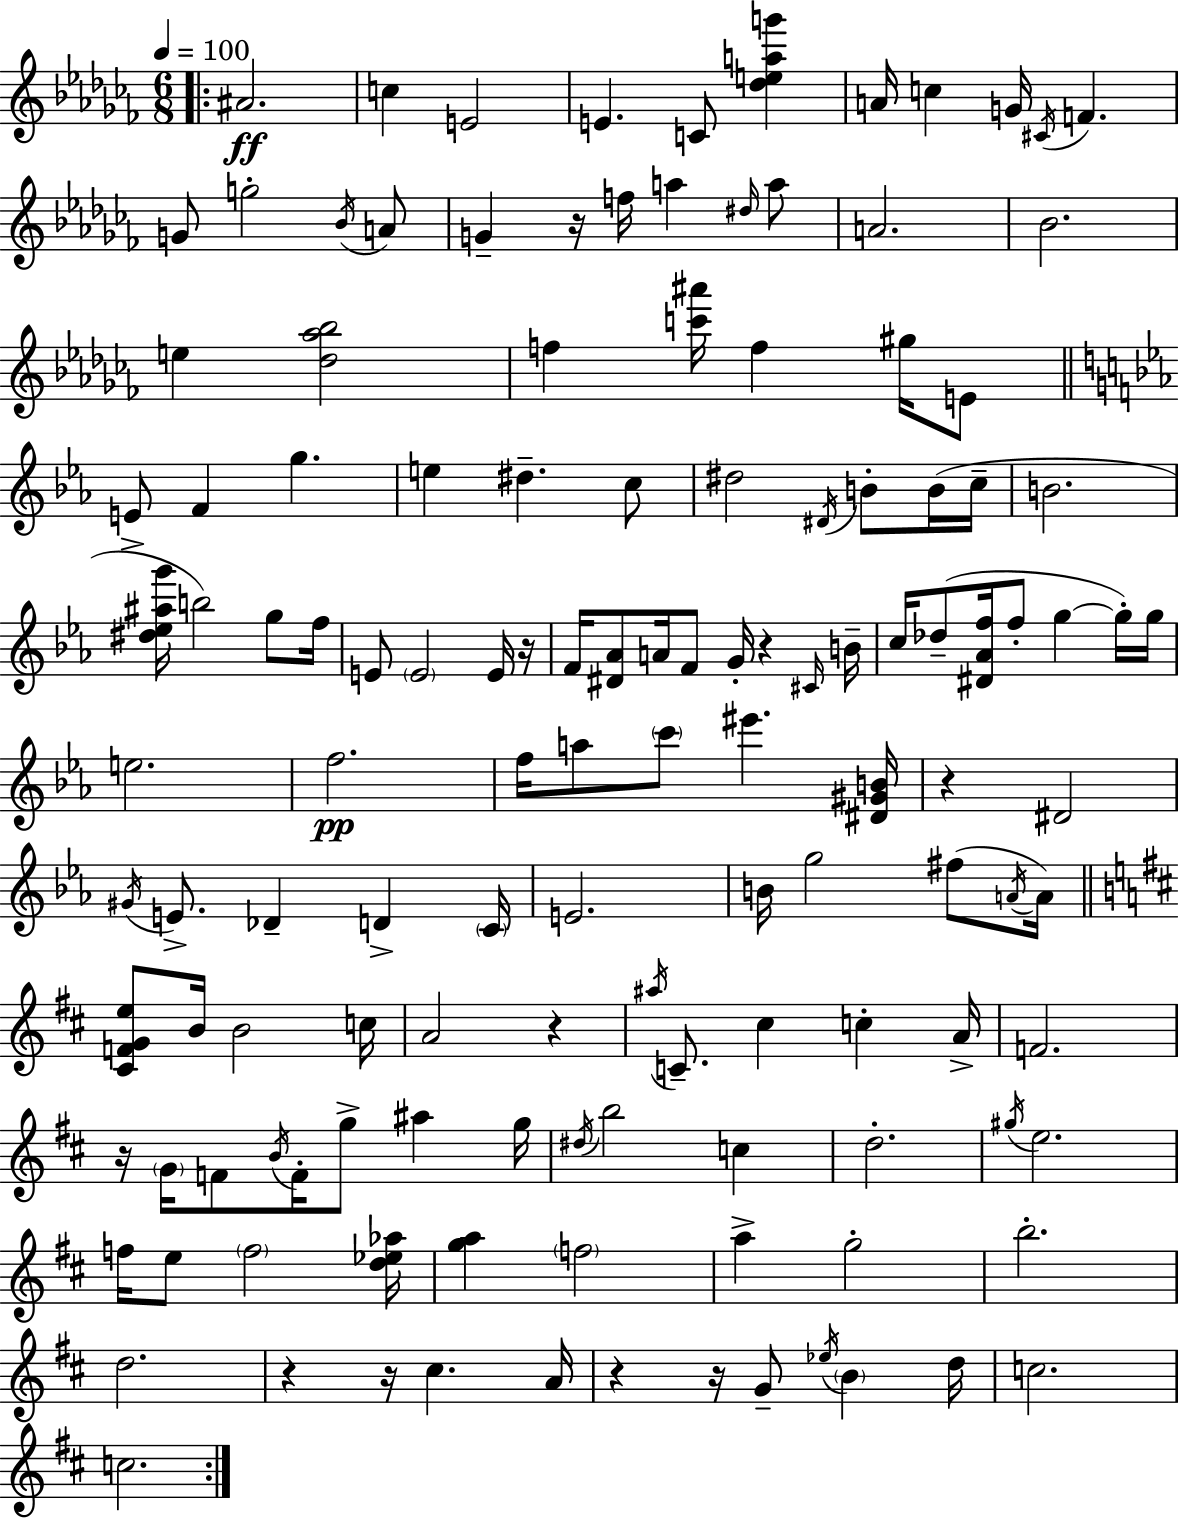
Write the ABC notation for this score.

X:1
T:
M:6/8
L:1/8
Q:1/4=100
K:Abm
|: !ff!^A6 | =c2 =E4 | =E3 =C [d=e=a=g']2 | =A/2 =c2 =G/2 {/^C/2} =F3 |
=G .=g4 {/B/2} =A | !tenuto!=G2 z/2 =f/2 =a2 {^d/2} =a | =A6 | B6 |
=e2 [dab]4 | =f2 [=c'^a']/2 =f2 ^g/2 =E ||
K:Eb
!accent!=E F2 g3 | =e2 !tenuto!^d3 c | ^d4 {/^D/2} .=B (=B/2 !tenuto!c/2 | =B6 |
[^de^ag']/2 =b4) g f/2 | =E =E4 =E/2 z/2 | F/2 [^DA] =A/2 F .G/2 z2 {^C/2} !tenuto!=B/2 | c/2 (!tenuto!_d [^DAf]/2 .f g2- .g/2) g/2 |
=e6 | !pp!f6 | f/2 =a c' ^e'3 [^D^G=B]/2 | z2 ^D4 |
{/^G/2} !accent!=E3/2 !tenuto!_D2 !accent!=D2 C/2 | =E6 | =B/2 g4 (^f {/=A/2} =A/2) ||
K:D
[C=FGe] B/2 B4 =c/2 | A4 z2 | {/^a/2} !tenuto!=C3/2 ^c2 .=c2 !accent!=A/2 | =F6 |
z/2 G/2 =F {/B/2} .=F/2 !accent!g ^a2 g/2 | {/^d/2} b4 =c2 | .d6 | {/^g/2} e6 |
=f/2 e =f4 [d_e_a]/2 | [ga]2 =f4 | !accent!a2 .g4 | .b6 |
d6 | z2 z/2 c3 A/2 | z2 z/2 !tenuto!G {/_e/2} B2 d/2 | =c6 |
=c6 :|